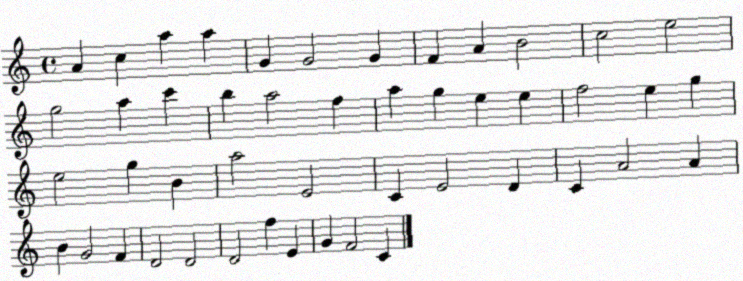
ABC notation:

X:1
T:
M:C
L:1/8
K:C
A2 c2 a2 a2 | G2 G4 G2 | F2 A2 B4 | c4 e4 |
g4 a2 c'2 | b2 a4 f2 | a2 g2 e2 e2 | f4 e2 g2 |
e4 g2 B2 | a4 E4 | C2 E4 D2 | C2 A4 A2 |
B2 G4 F2 | D4 D4 | D4 f2 E2 | G2 F4 C2 |]